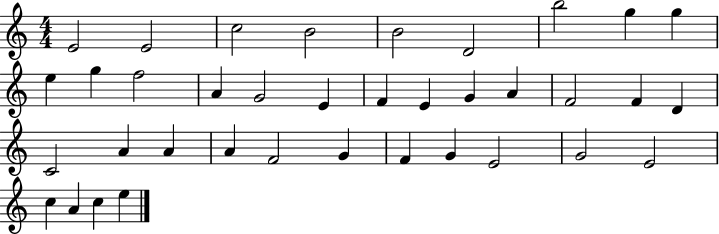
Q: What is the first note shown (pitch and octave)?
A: E4